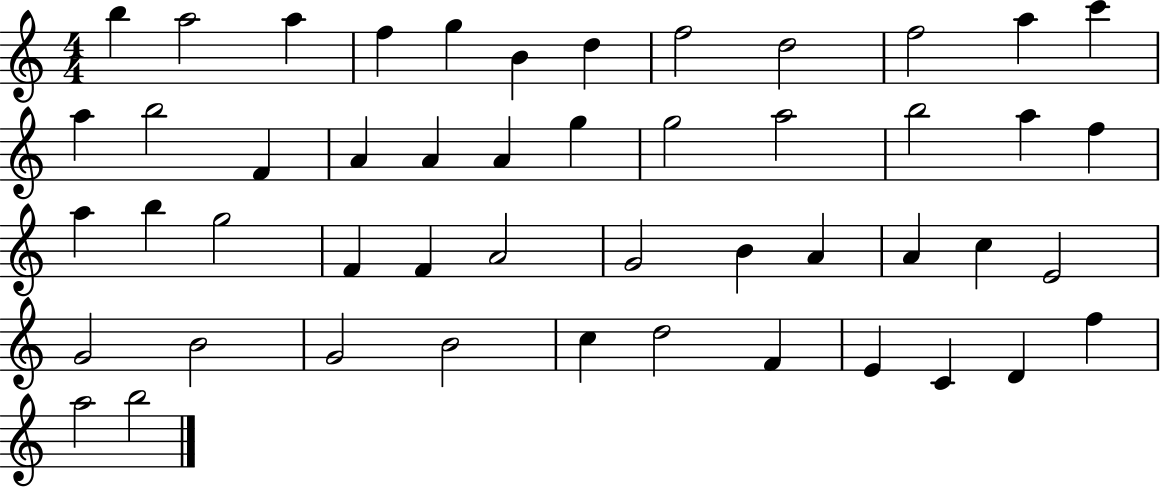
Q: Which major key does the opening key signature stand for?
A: C major